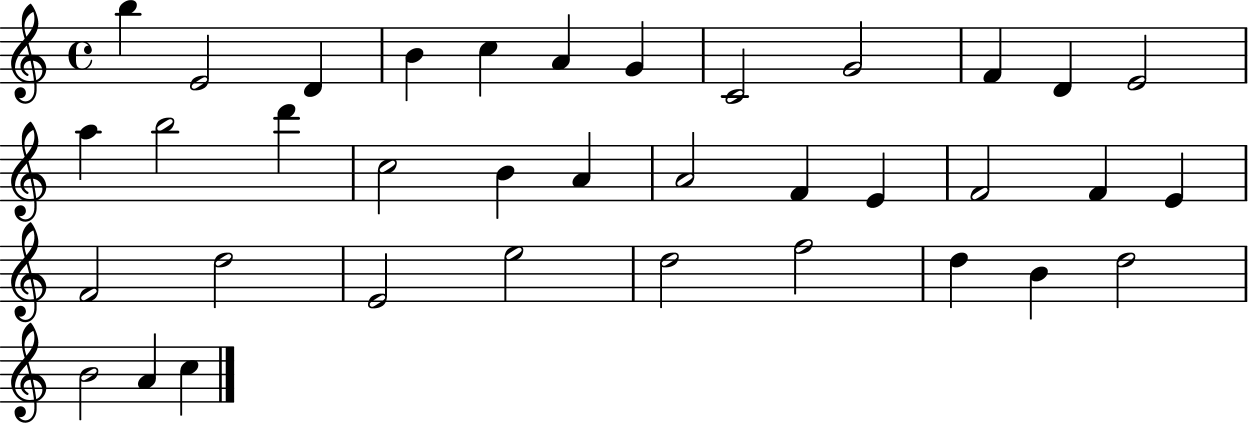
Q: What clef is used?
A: treble